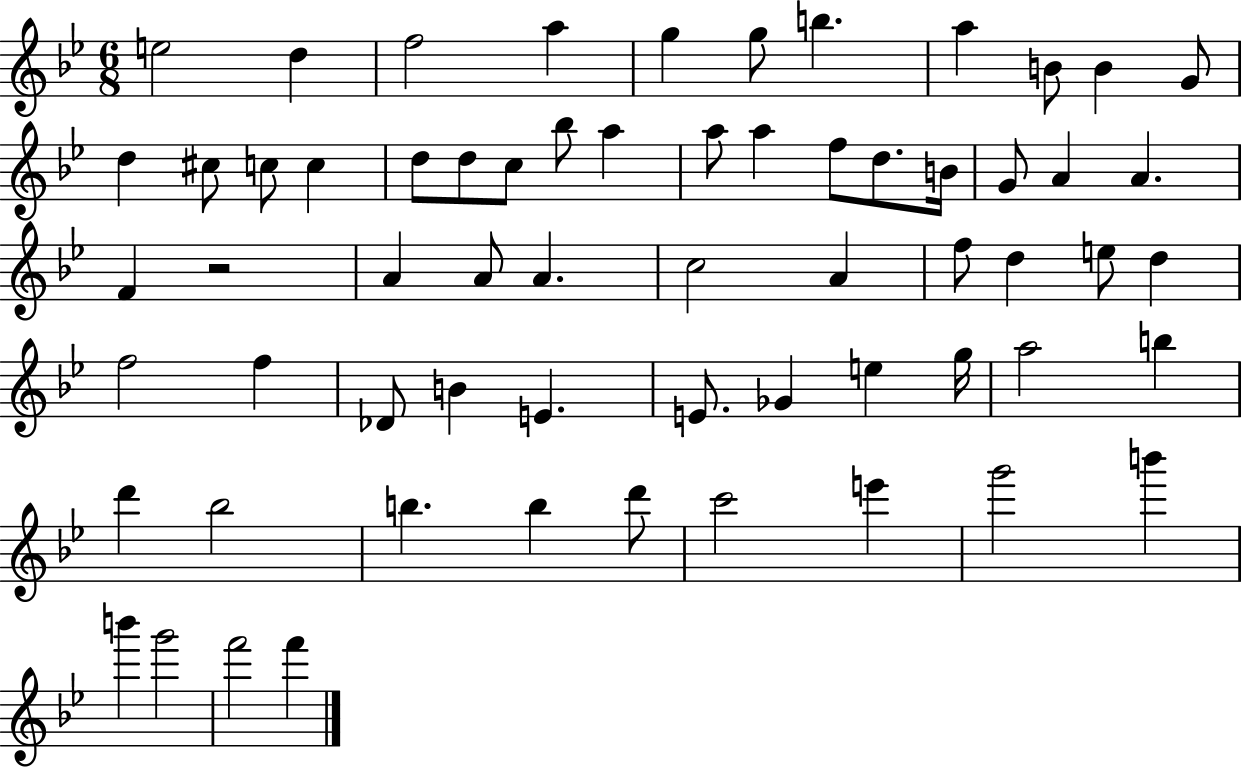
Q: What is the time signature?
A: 6/8